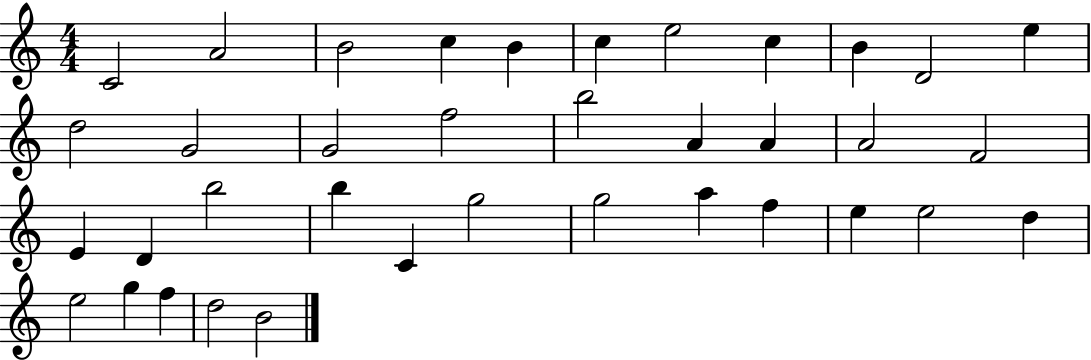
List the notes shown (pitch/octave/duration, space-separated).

C4/h A4/h B4/h C5/q B4/q C5/q E5/h C5/q B4/q D4/h E5/q D5/h G4/h G4/h F5/h B5/h A4/q A4/q A4/h F4/h E4/q D4/q B5/h B5/q C4/q G5/h G5/h A5/q F5/q E5/q E5/h D5/q E5/h G5/q F5/q D5/h B4/h